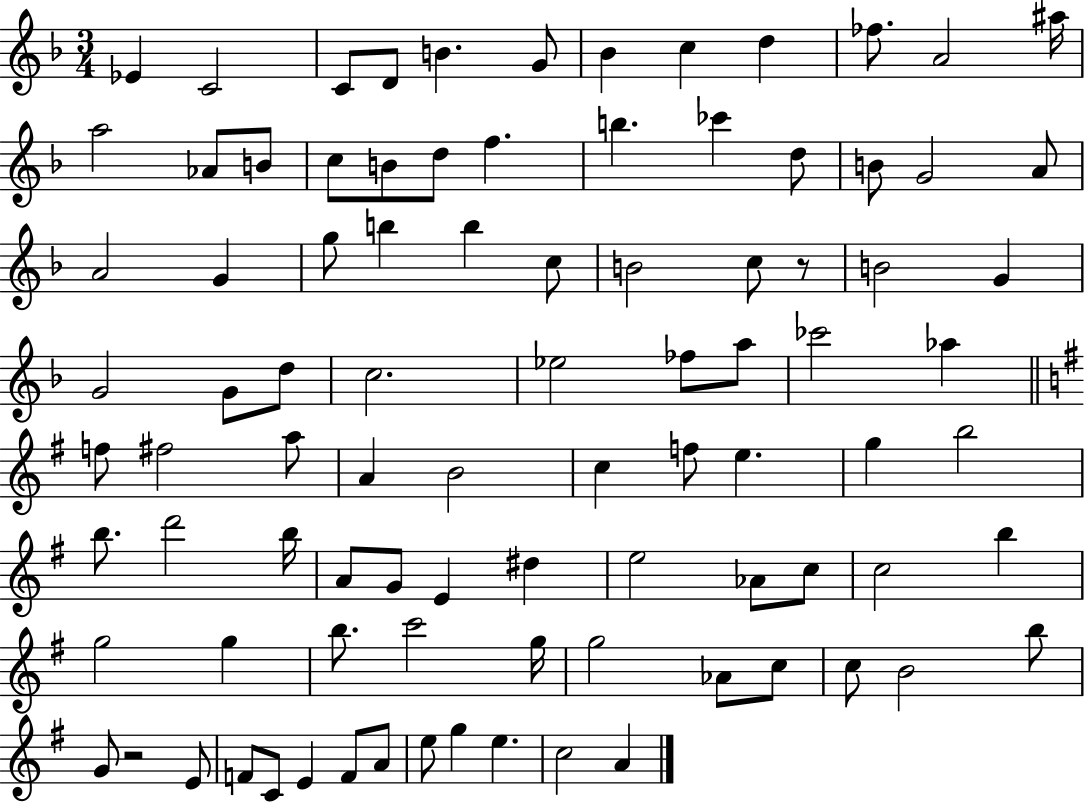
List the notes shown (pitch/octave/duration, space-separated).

Eb4/q C4/h C4/e D4/e B4/q. G4/e Bb4/q C5/q D5/q Fb5/e. A4/h A#5/s A5/h Ab4/e B4/e C5/e B4/e D5/e F5/q. B5/q. Cb6/q D5/e B4/e G4/h A4/e A4/h G4/q G5/e B5/q B5/q C5/e B4/h C5/e R/e B4/h G4/q G4/h G4/e D5/e C5/h. Eb5/h Fb5/e A5/e Cb6/h Ab5/q F5/e F#5/h A5/e A4/q B4/h C5/q F5/e E5/q. G5/q B5/h B5/e. D6/h B5/s A4/e G4/e E4/q D#5/q E5/h Ab4/e C5/e C5/h B5/q G5/h G5/q B5/e. C6/h G5/s G5/h Ab4/e C5/e C5/e B4/h B5/e G4/e R/h E4/e F4/e C4/e E4/q F4/e A4/e E5/e G5/q E5/q. C5/h A4/q